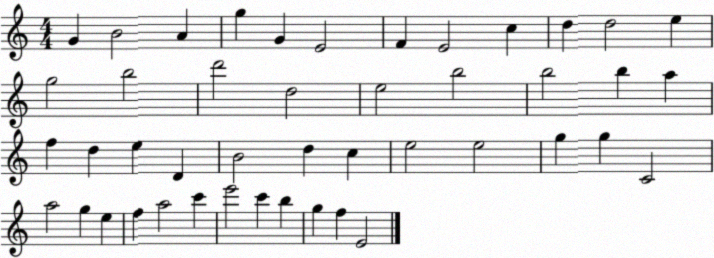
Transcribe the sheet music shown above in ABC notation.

X:1
T:
M:4/4
L:1/8
K:C
G2 B4 A2 | g2 G2 E4 | F2 E4 c2 | d2 d4 e2 |
g4 b4 | d'4 d4 | e4 b4 | b4 b2 a2 |
f2 d2 e2 D2 | B4 d2 c2 | e4 e4 | g2 g2 C4 |
a4 g2 e2 | f2 a4 c'2 | e'4 c'2 b2 | g2 f2 E4 |]